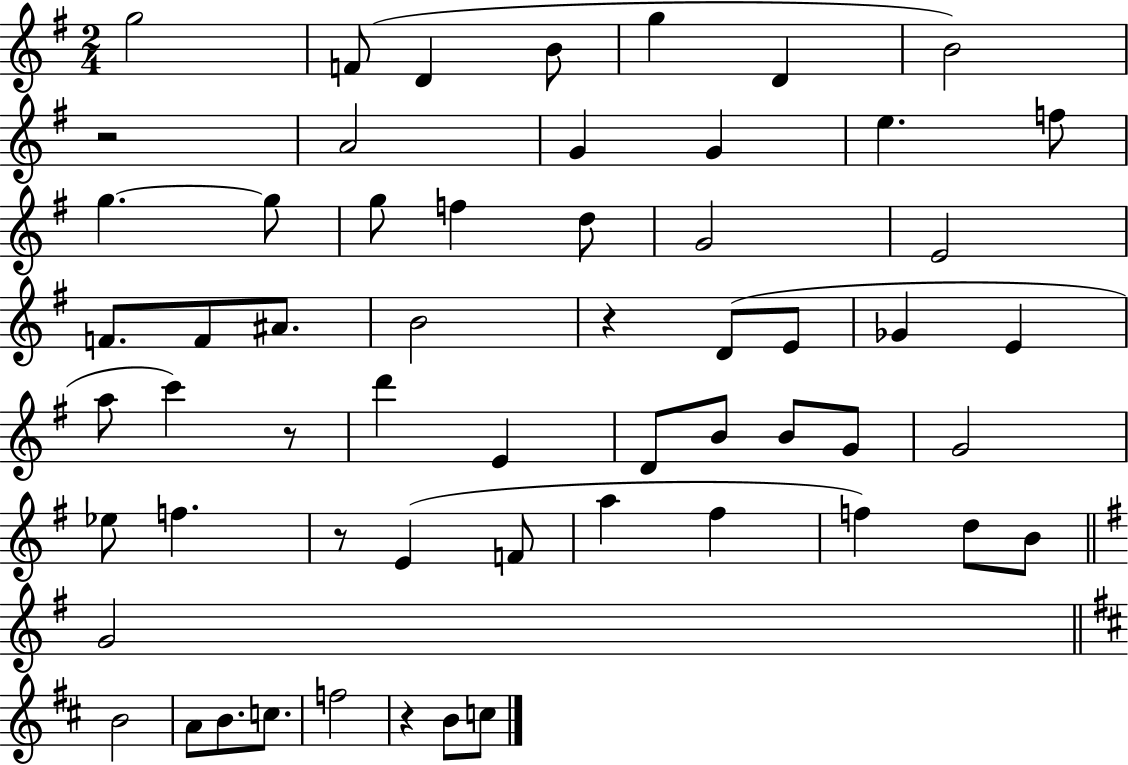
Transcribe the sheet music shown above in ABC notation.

X:1
T:
M:2/4
L:1/8
K:G
g4 | (=F D2 B | g2 D2 | B4) |
z4 | A4 | G2 G2 | e3 =f |
g3- g | g =f2 d | G4 | E4 |
=F3/2 =F ^A3/2 | B4 | z2 (D E | _G2 E2 |
a c'2) z | d'2 E2 | D B B G | G4 |
_e =f3 | z (E2 =F | a2 f2 | =f2) d B ||
K:G
G4 ||
K:D
B4 | A B3/2 =c3/2 | =f4 | z2 B =c |]